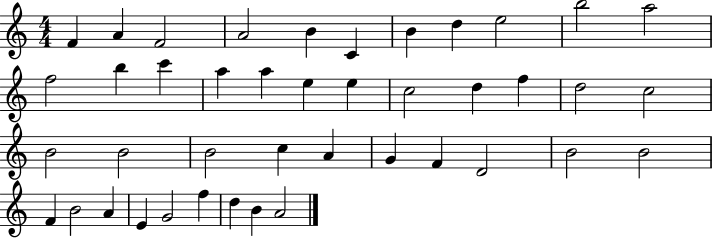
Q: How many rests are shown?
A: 0